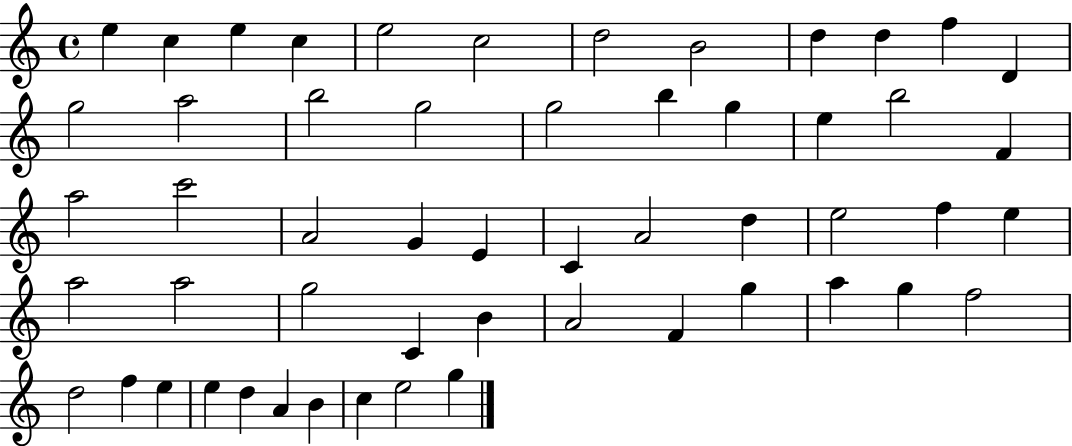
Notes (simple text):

E5/q C5/q E5/q C5/q E5/h C5/h D5/h B4/h D5/q D5/q F5/q D4/q G5/h A5/h B5/h G5/h G5/h B5/q G5/q E5/q B5/h F4/q A5/h C6/h A4/h G4/q E4/q C4/q A4/h D5/q E5/h F5/q E5/q A5/h A5/h G5/h C4/q B4/q A4/h F4/q G5/q A5/q G5/q F5/h D5/h F5/q E5/q E5/q D5/q A4/q B4/q C5/q E5/h G5/q